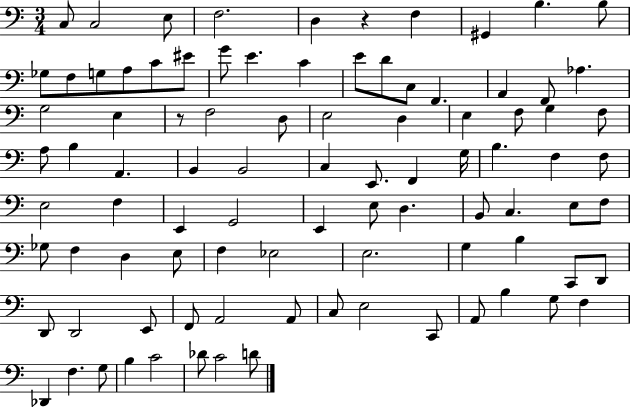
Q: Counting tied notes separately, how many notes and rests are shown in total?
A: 92